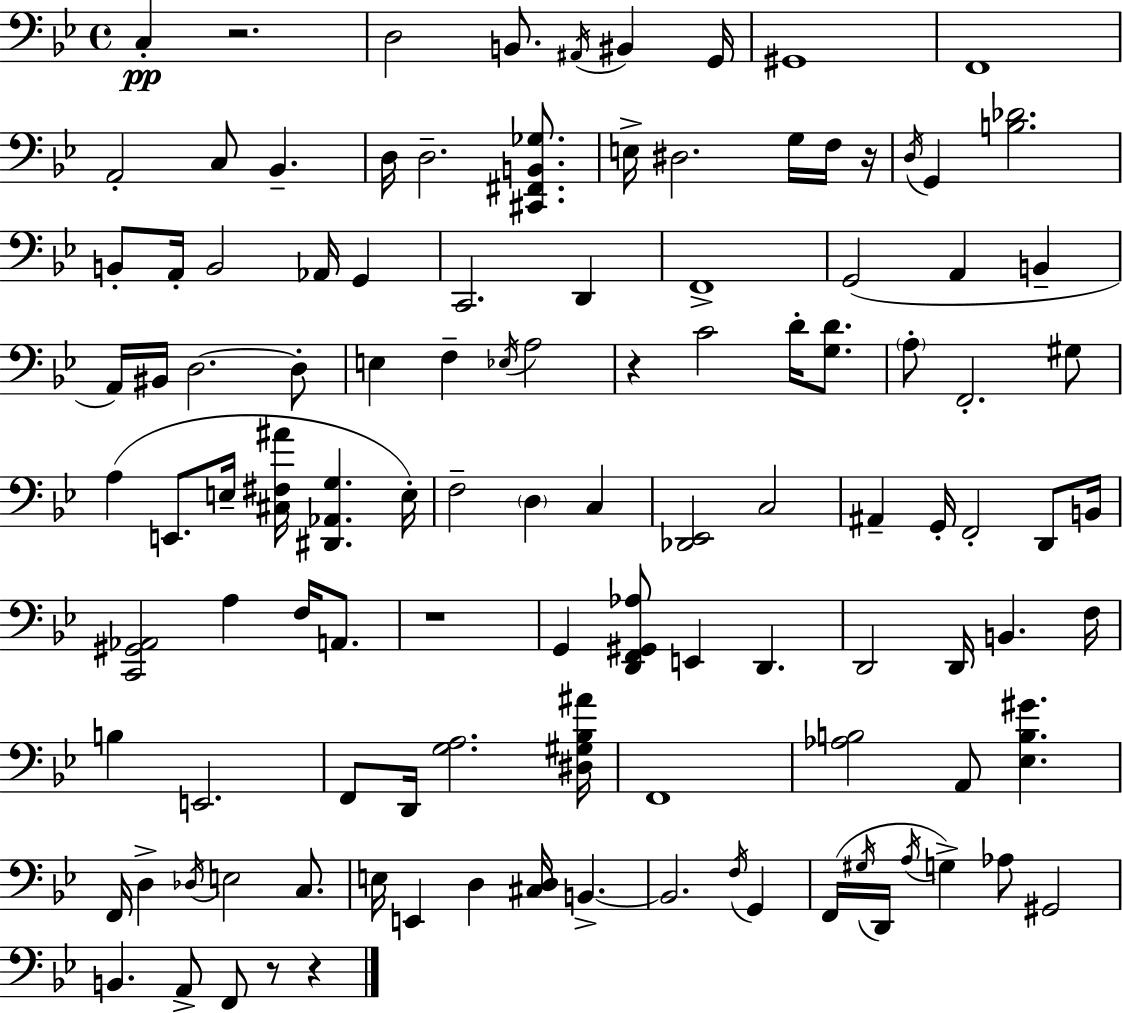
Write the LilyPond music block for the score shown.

{
  \clef bass
  \time 4/4
  \defaultTimeSignature
  \key bes \major
  c4-.\pp r2. | d2 b,8. \acciaccatura { ais,16 } bis,4 g,16 | gis,1 | f,1 | \break a,2-. c8 bes,4.-- | d16 d2.-- <cis, fis, b, ges>8. | e16-> dis2. g16 f16 r16 | \acciaccatura { d16 } g,4 <b des'>2. | \break b,8-. a,16-. b,2 aes,16 g,4 | c,2. d,4 | f,1-> | g,2( a,4 b,4-- | \break a,16) bis,16 d2.~ d8-. | e4 f4-- \acciaccatura { ees16 } a2 | r4 c'2 d'16-. <g d'>8. | \parenthesize a8-. f,2.-. gis8 | \break a4( e,8. e16-- <cis fis ais'>16 <dis, aes, g>4. e16-.) | f2-- \parenthesize d4 c4 | <des, ees,>2 c2 | ais,4-- g,16-. f,2-. d,8 b,16 | \break <c, gis, aes,>2 a4 f16 a,8. | r1 | g,4 <d, f, gis, aes>8 e,4 d,4. | d,2 d,16 b,4. f16 | \break b4 e,2. | f,8 d,16 <g a>2. <dis gis bes ais'>16 | f,1 | <aes b>2 a,8 <ees b gis'>4. | \break f,16 d4-> \acciaccatura { des16 } e2 c8. | e16 e,4 d4 <cis d>16 b,4.->~ | b,2. \acciaccatura { f16 } g,4 | f,16( \acciaccatura { gis16 } d,16 \acciaccatura { a16 } g4->) aes8 gis,2 | \break b,4. a,8-> f,8 r8 r4 | \bar "|."
}